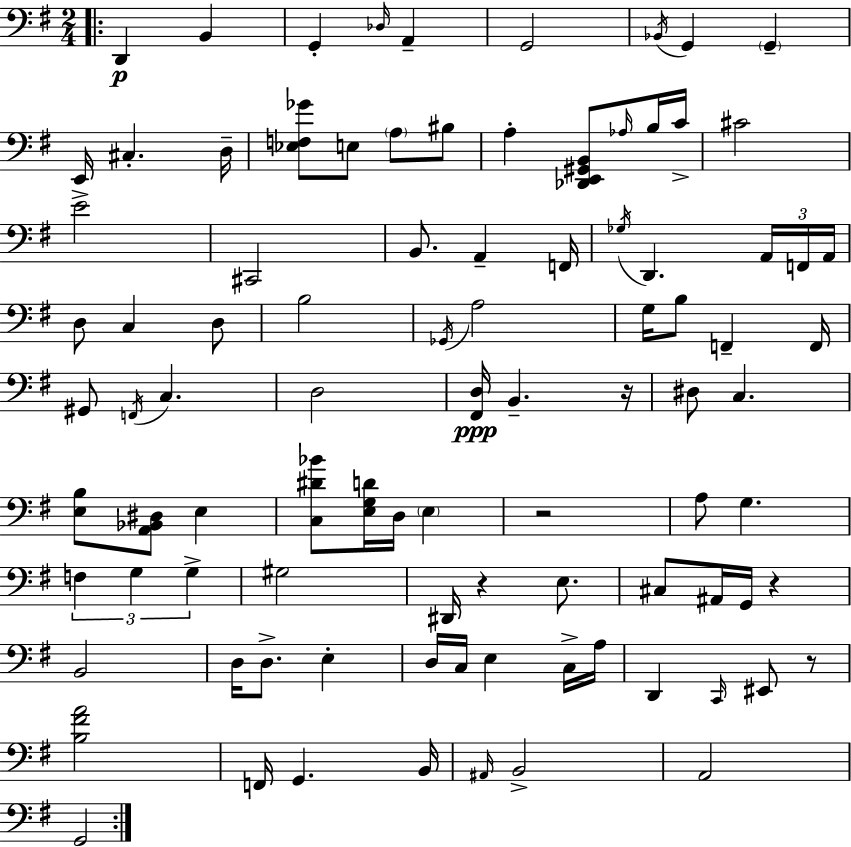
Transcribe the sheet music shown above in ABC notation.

X:1
T:
M:2/4
L:1/8
K:Em clef=bass
|: !p!D,,2 B,,2 | .G,,2 {_D,/2} !tenuto!A,,2 | G,,4 | {/_B,,/2} G,,2 !tenuto!G,,2 |
E,,/2 .^C,3 !tenuto!D,/2 | [_E,=F,_G] =E, A, ^B, | .A,2 [_D,,E,,^G,,B,,] {_A,/2} B,/2 !accent!C/2 | ^C4 |
!accent!E4 | ^C,,4 | B,,3/2 !tenuto!A,,2 =F,,/2 | {/_G,/2} D,,3 (3A,,/2 =F,,/2 A,,/2 |
D, C,2 D, | B,4 | {/_G,,/2} A,4 | G,/2 B, !tenuto!=F,,2 =F,,/2 |
^G,, {/=F,,/2} C,3 | D,4 | !ppp![F,,D,]/2 !tenuto!B,,3 z/2 | ^D, C,3 |
[E,B,] [A,,_B,,^D,] E,2 | [C,^D_B] [E,G,=D]/2 =D,/2 E,2 | z4 | A, G,3 |
(3=F,2 G,2 !accent!G,2 | ^G,4 | ^D,,/2 z2 E,3/2 | ^C, ^A,,/2 G,,/2 z2 |
B,,4 | D,/2 !accent!D,3/2 .E,2 | D,/2 C,/2 E,2 !accent!C,/2 A,/2 | D,,2 {C,,/2} ^E,, z |
[B,FA]4 | =F,,/2 G,,3 B,,/2 | {^A,,/2} !accent!B,,4 | A,,4 |
G,,4 :|